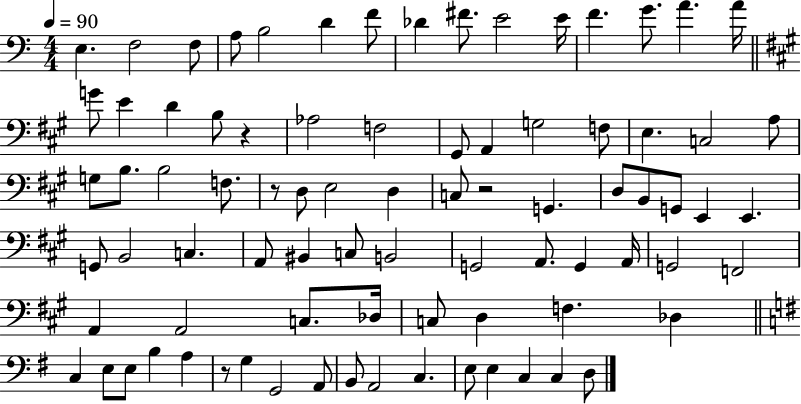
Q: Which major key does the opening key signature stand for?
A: C major